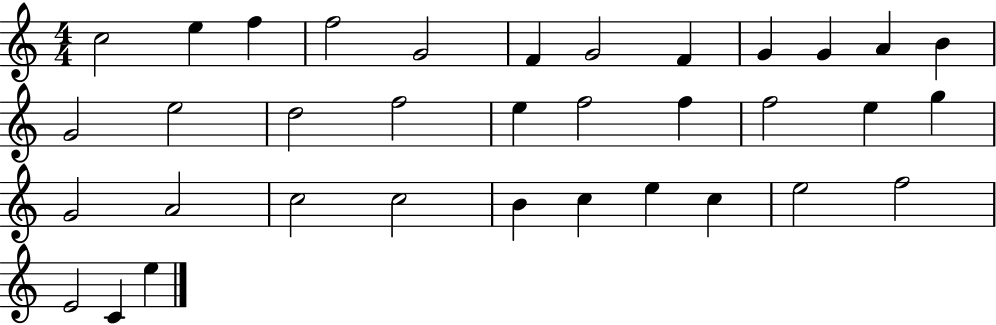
X:1
T:
M:4/4
L:1/8
K:C
c4 e2 f2 | f4 G4 | F2 G4 F2 | G2 G2 A2 B2 |
G4 e4 | d4 f4 | e2 f4 f2 | f4 e2 g2 |
G4 A4 | c4 c4 | B2 c2 e2 c2 | e4 f4 |
E4 C2 e2 |]